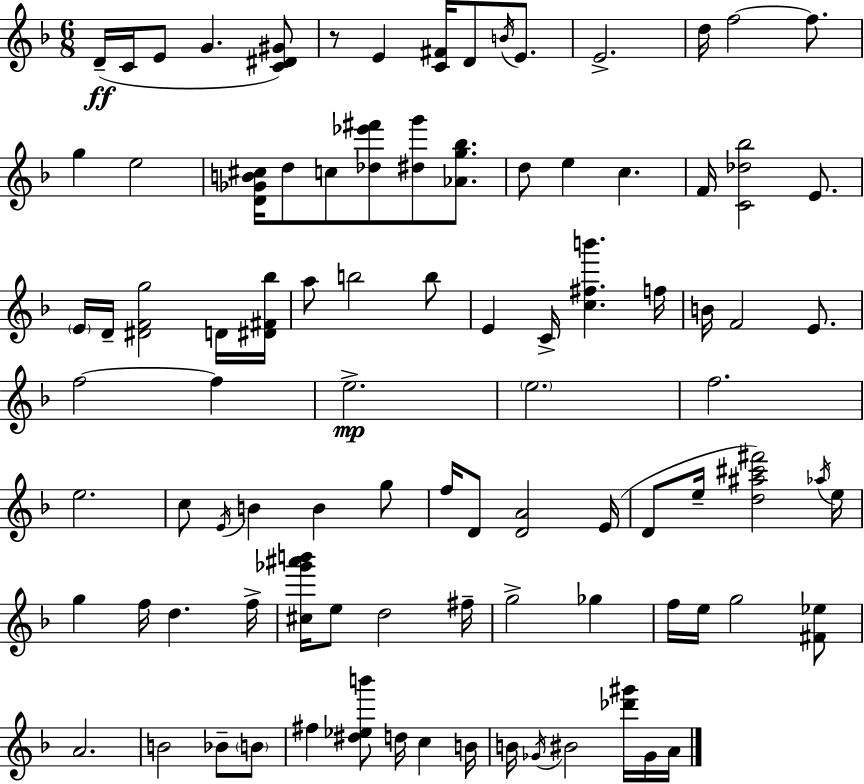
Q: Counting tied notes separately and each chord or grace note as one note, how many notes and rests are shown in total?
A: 93